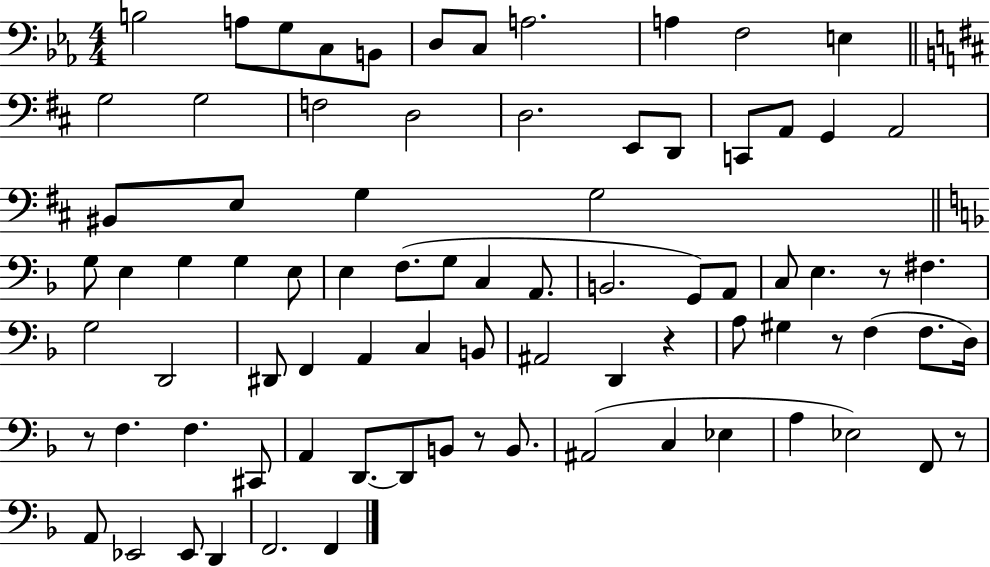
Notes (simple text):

B3/h A3/e G3/e C3/e B2/e D3/e C3/e A3/h. A3/q F3/h E3/q G3/h G3/h F3/h D3/h D3/h. E2/e D2/e C2/e A2/e G2/q A2/h B#2/e E3/e G3/q G3/h G3/e E3/q G3/q G3/q E3/e E3/q F3/e. G3/e C3/q A2/e. B2/h. G2/e A2/e C3/e E3/q. R/e F#3/q. G3/h D2/h D#2/e F2/q A2/q C3/q B2/e A#2/h D2/q R/q A3/e G#3/q R/e F3/q F3/e. D3/s R/e F3/q. F3/q. C#2/e A2/q D2/e. D2/e B2/e R/e B2/e. A#2/h C3/q Eb3/q A3/q Eb3/h F2/e R/e A2/e Eb2/h Eb2/e D2/q F2/h. F2/q